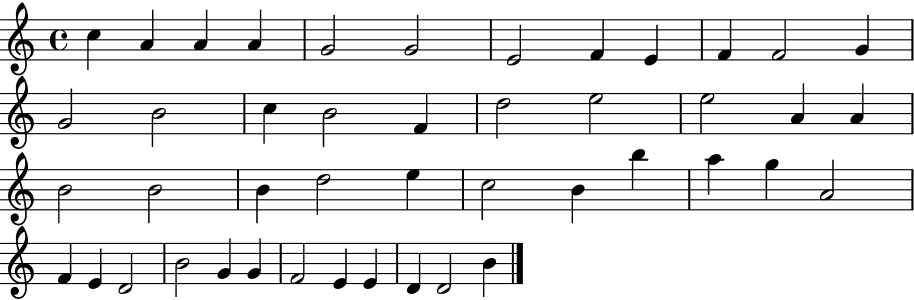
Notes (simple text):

C5/q A4/q A4/q A4/q G4/h G4/h E4/h F4/q E4/q F4/q F4/h G4/q G4/h B4/h C5/q B4/h F4/q D5/h E5/h E5/h A4/q A4/q B4/h B4/h B4/q D5/h E5/q C5/h B4/q B5/q A5/q G5/q A4/h F4/q E4/q D4/h B4/h G4/q G4/q F4/h E4/q E4/q D4/q D4/h B4/q